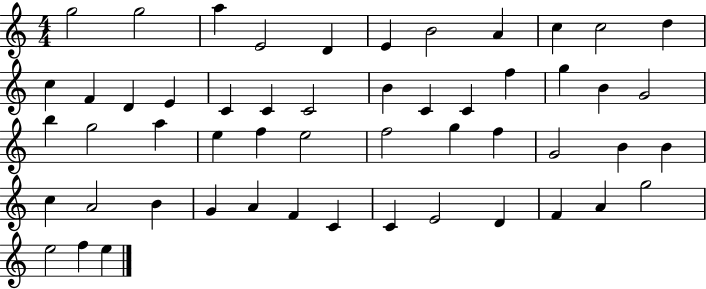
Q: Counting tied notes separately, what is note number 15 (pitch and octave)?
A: E4